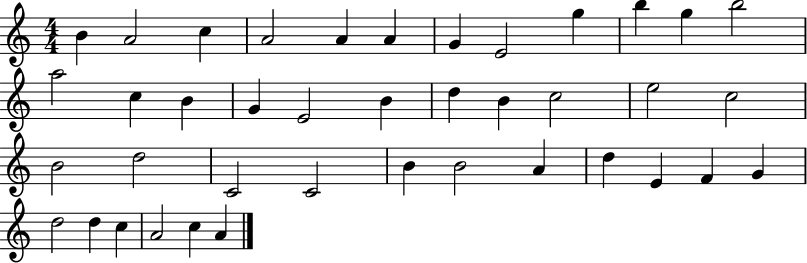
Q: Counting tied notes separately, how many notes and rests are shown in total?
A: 40